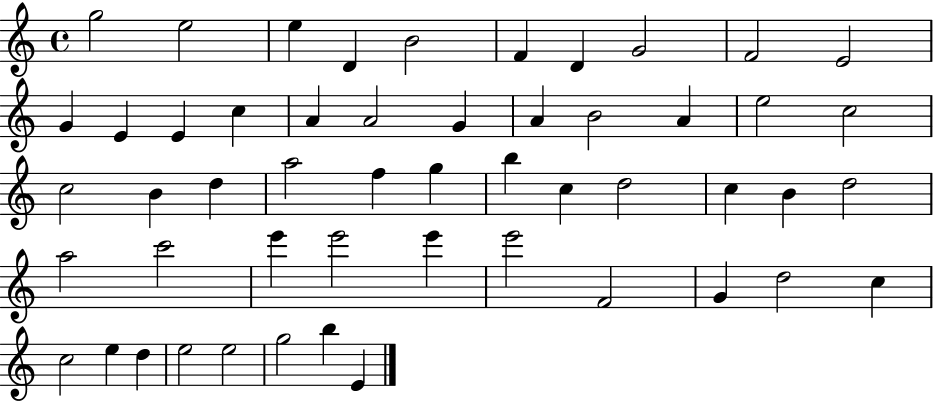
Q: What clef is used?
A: treble